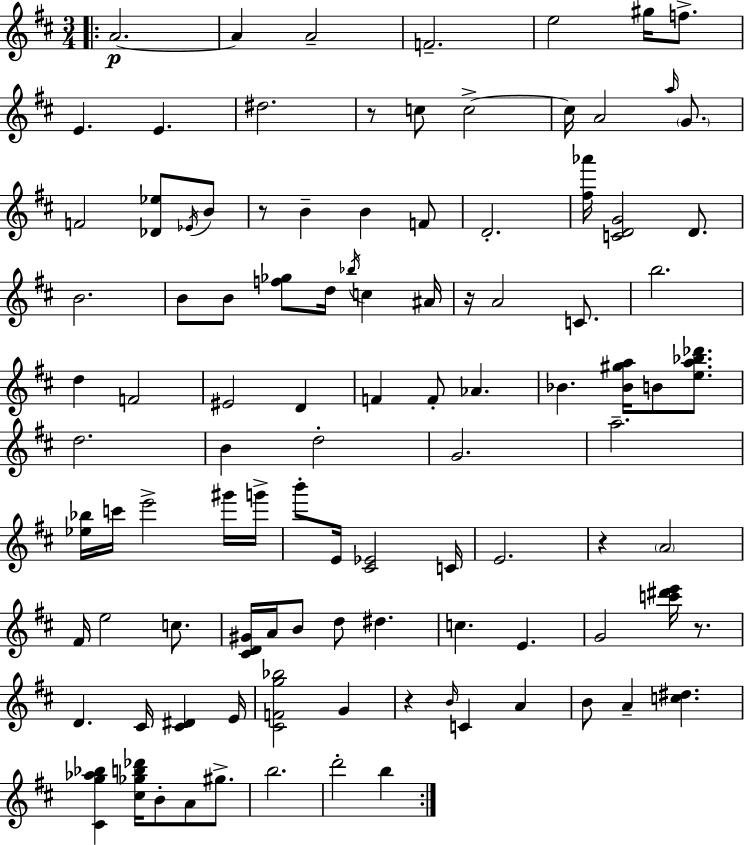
{
  \clef treble
  \numericTimeSignature
  \time 3/4
  \key d \major
  \repeat volta 2 { \bar ".|:" a'2.~\p | a'4 a'2-- | f'2.-- | e''2 gis''16 f''8.-> | \break e'4. e'4. | dis''2. | r8 c''8 c''2->~ | c''16 a'2 \grace { a''16 } \parenthesize g'8. | \break f'2 <des' ees''>8 \acciaccatura { ees'16 } b'8 | r8 b'4-- b'4 f'8 | d'2.-. | <fis'' aes'''>16 <c' d' g'>2 d'8. | \break b'2. | b'8 b'8 <f'' ges''>8 d''16 \acciaccatura { bes''16 } c''4 ais'16 | r16 a'2 c'8. | b''2. | \break d''4 f'2 | eis'2 d'4 | f'4 f'8-. aes'4. | bes'4. <bes' gis'' a''>16 b'8 <e'' a'' bes'' des'''>8. | \break d''2. | b'4 d''2-. | g'2. | a''2.-- | \break <ees'' bes''>16 c'''16 e'''2-> gis'''16 g'''16-> | b'''8-. e'16 <cis' ees'>2 c'16 | e'2. | r4 \parenthesize a'2 | \break fis'16 e''2 c''8. | <cis' d' gis'>16 a'16 b'8 d''8 dis''4. | c''4. e'4. | g'2 <c''' dis''' e'''>16 r8. | \break d'4. cis'16 <cis' dis'>4 e'16 | <cis' f' g'' bes''>2 g'4 | r4 \grace { b'16 } c'4 a'4 | b'8 a'4-- <c'' dis''>4. | \break <cis' g'' aes'' bes''>4 <cis'' ges'' b'' des'''>16 b'8-. a'8 gis''8.-> | b''2. | d'''2-. b''4 | }
}